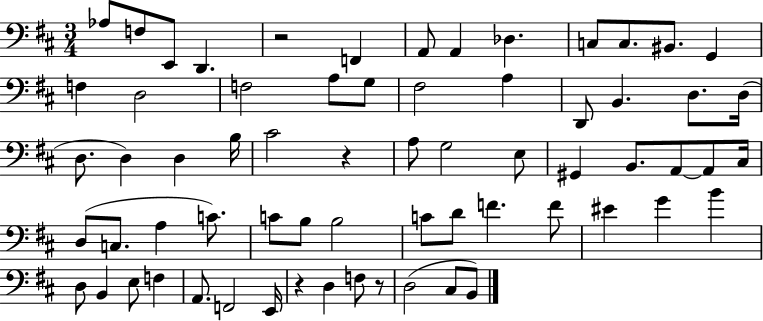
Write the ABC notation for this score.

X:1
T:
M:3/4
L:1/8
K:D clef=bass
_A, =F, E,, D,,3 | z4 =F,,2 | A,, A,,2 _D,3 | =C, =C,3/2 ^B,,3/2 G,,2 |
=F,2 D,4 | =F,4 A, G, | F,4 A,2 | D,, B,,3 D,3/2 (D,/2 |
D,3/2 D,2) D,2 B,/2 | C4 z2 | A, G,4 E, | ^G,,2 B,,3/2 A,,- A,, C,/2 |
(D, =C,3/2 A,2 =C3/2) | =C B, B,4 | =C D =F3 =F | ^E2 G2 B2 |
D, B,,2 E, =F,2 | A,,3/2 =F,,4 E,,/2 | z2 D,2 =F, z | (D,4 C, B,,) |]